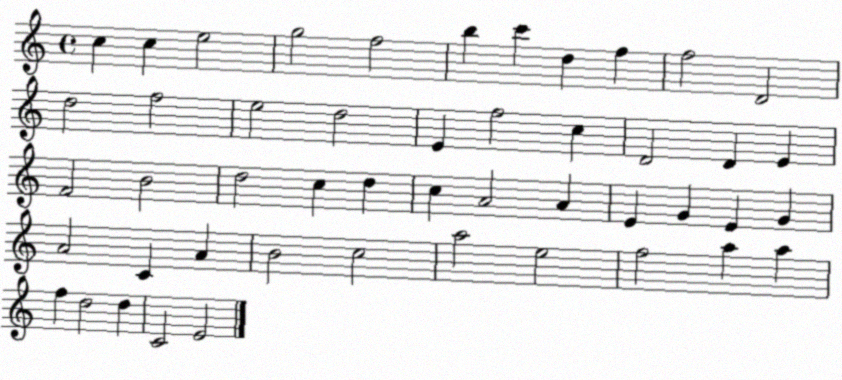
X:1
T:
M:C
L:1/8
K:C
c2 c2 e4 | g4 f4 | b2 c'2 d2 f2 | f4 D4 |
d4 f4 | e4 d4 | E2 f4 c2 | D4 D2 E2 |
F4 B4 | d4 c2 d2 | c2 A4 A2 | E2 G2 E2 G2 |
A4 C2 A2 | B4 c4 | a4 e4 | f4 a2 a2 |
f2 d4 d2 | C4 E4 |]